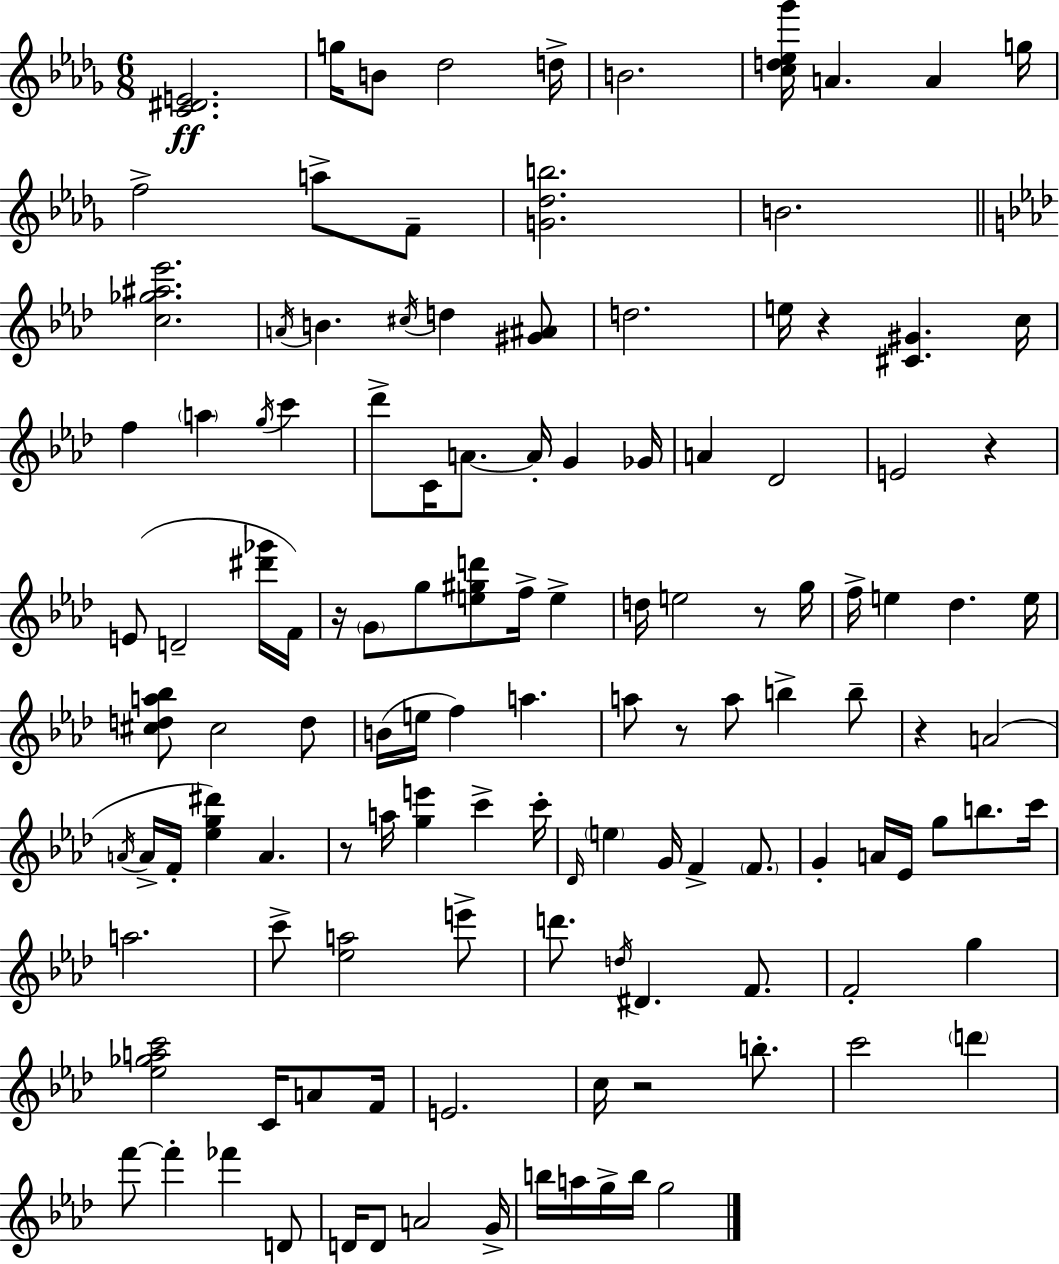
{
  \clef treble
  \numericTimeSignature
  \time 6/8
  \key bes \minor
  <c' dis' e'>2.\ff | g''16 b'8 des''2 d''16-> | b'2. | <c'' d'' ees'' ges'''>16 a'4. a'4 g''16 | \break f''2-> a''8-> f'8-- | <g' des'' b''>2. | b'2. | \bar "||" \break \key aes \major <c'' ges'' ais'' ees'''>2. | \acciaccatura { a'16 } b'4. \acciaccatura { cis''16 } d''4 <gis' ais'>8 | d''2. | e''16 r4 <cis' gis'>4. c''16 | \break f''4 \parenthesize a''4 \acciaccatura { g''16 } c'''4 | des'''8-> c'16 a'8.~ a'16-. g'4 ges'16 | a'4 des'2 | e'2 r4 | \break e'8( d'2-- <dis''' ges'''>16 f'16) | r16 \parenthesize g'8 g''8 <e'' gis'' d'''>8 f''16-> e''4-> | d''16 e''2 r8 g''16 | f''16-> e''4 des''4. e''16 | \break <cis'' d'' a'' bes''>8 cis''2 d''8 | b'16( e''16 f''4) a''4. | a''8 r8 a''8 b''4-> b''8-- | r4 a'2( | \break \acciaccatura { a'16 } a'16-> f'16-. <ees'' g'' dis'''>4) a'4. | r8 a''16 <g'' e'''>4 c'''4-> c'''16-. | \grace { des'16 } \parenthesize e''4 g'16 f'4-> \parenthesize f'8. | g'4-. a'16 ees'16 g''8 b''8. c'''16 | \break a''2. | c'''8-> <ees'' a''>2 e'''8-> | d'''8. \acciaccatura { d''16 } dis'4. f'8. | f'2-. g''4 | \break <ees'' ges'' a'' c'''>2 c'16 a'8 f'16 | e'2. | c''16 r2 b''8.-. | c'''2 \parenthesize d'''4 | \break f'''8~ f'''4-. fes'''4 d'8 | d'16 d'8 a'2 g'16-> | b''16 a''16 g''16-> b''16 g''2 | \bar "|."
}